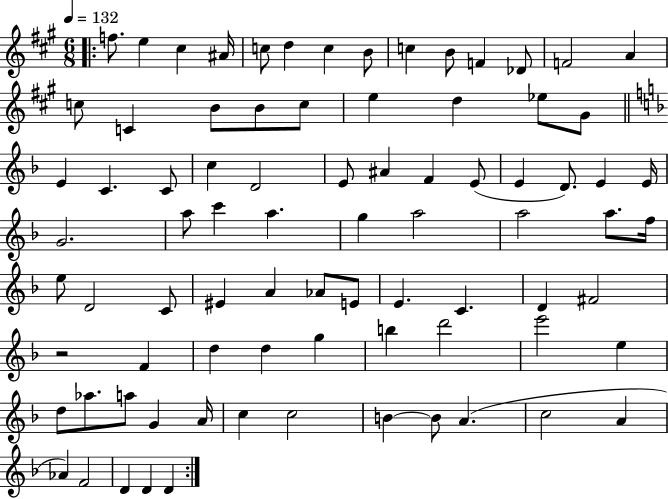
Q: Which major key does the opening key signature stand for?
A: A major